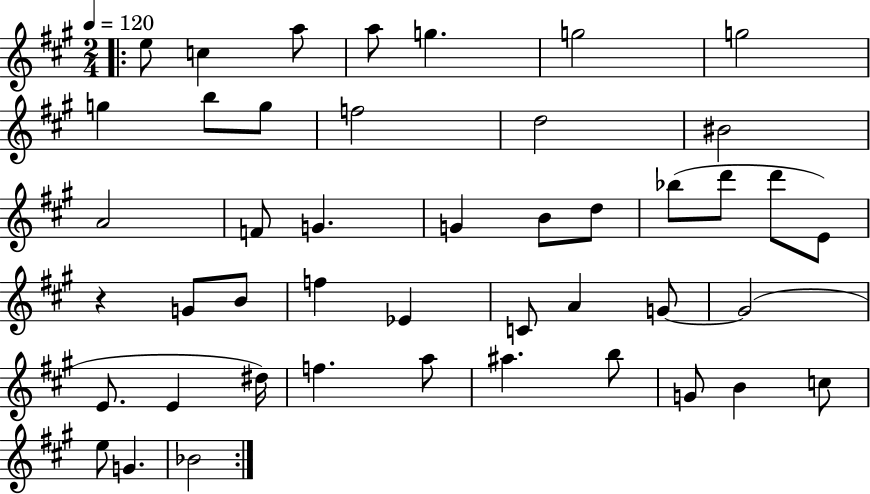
X:1
T:
M:2/4
L:1/8
Q:1/4=120
K:A
|: e =c2 a | a =g3 | =g4 | =g4 |
=g2 b =g | =f4 | d4 | ^B4 |
A4 | =F =G3 | =G2 B d | (_b d' d' E) |
z2 =G B | =f2 _E2 | =C A2 =G- | (=G4 |
E3/2 E2 ^d/2) | =f3 a | ^a3 b | =G B2 =c |
e =G3 | _B4 :|